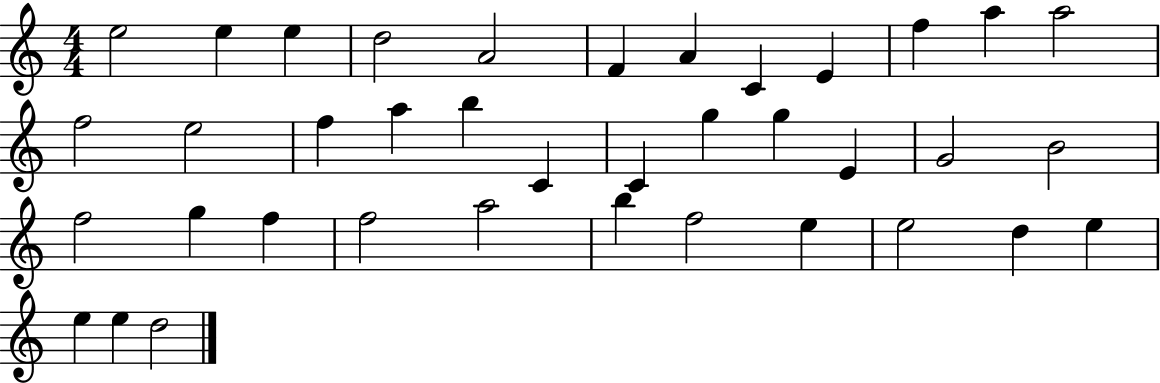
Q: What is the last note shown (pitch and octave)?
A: D5